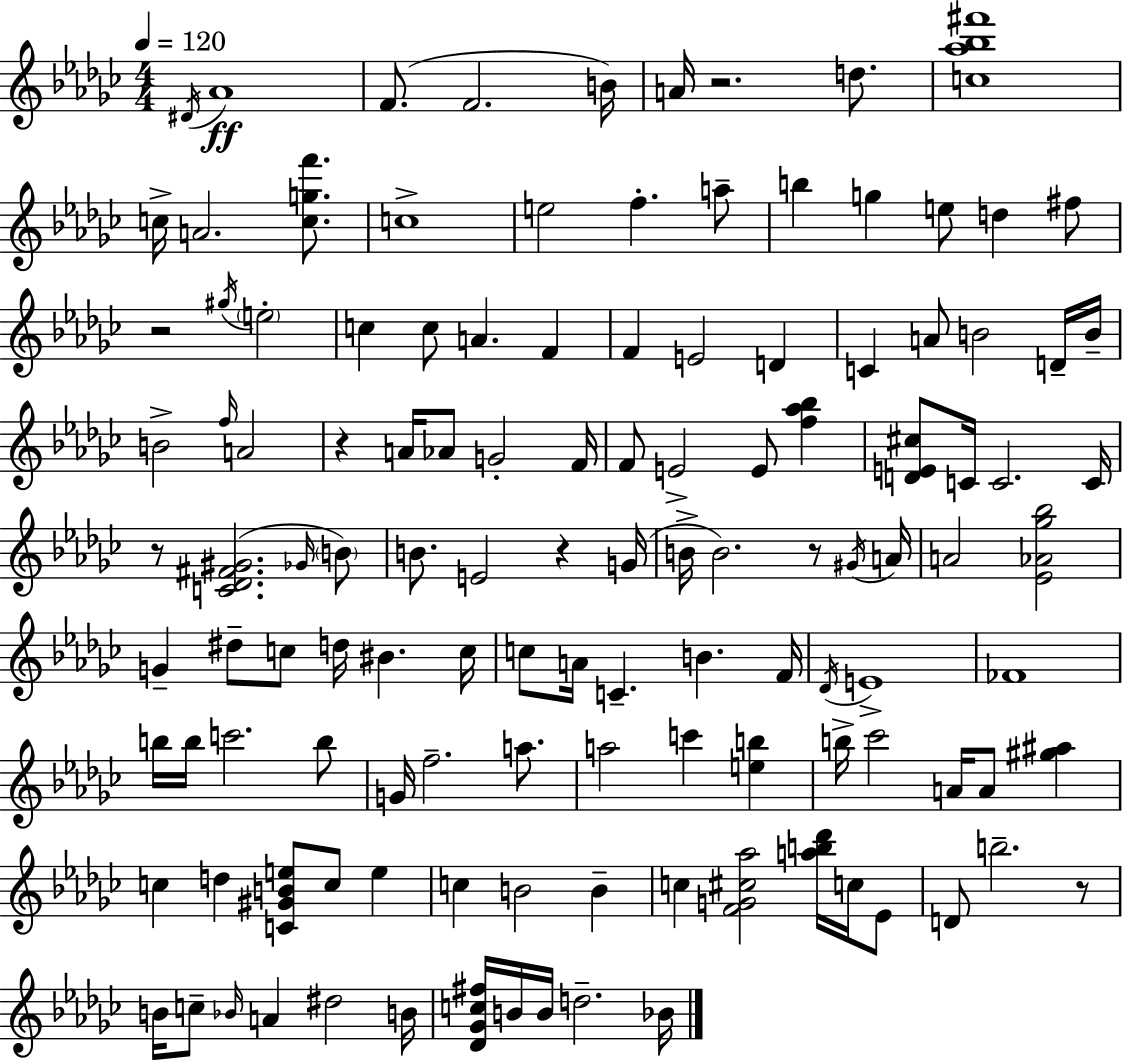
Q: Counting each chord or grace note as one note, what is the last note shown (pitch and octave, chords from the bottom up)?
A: Bb4